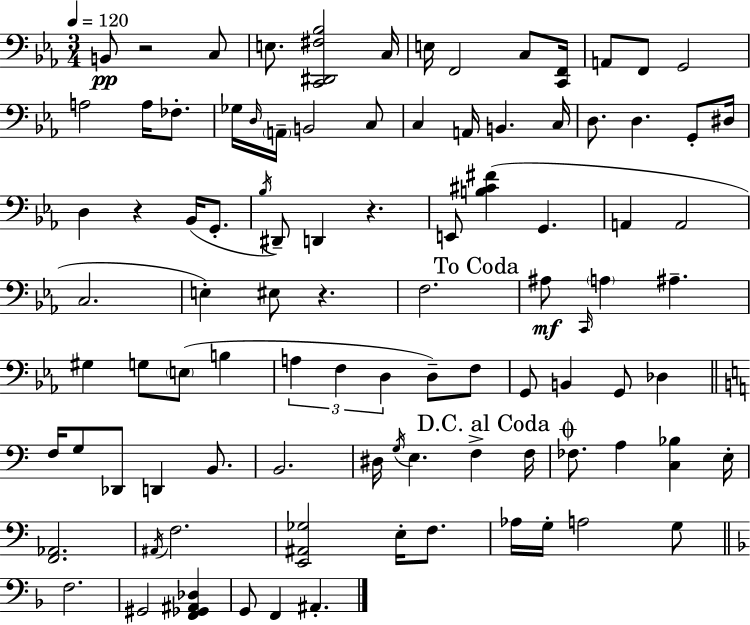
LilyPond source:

{
  \clef bass
  \numericTimeSignature
  \time 3/4
  \key ees \major
  \tempo 4 = 120
  b,8\pp r2 c8 | e8. <c, dis, fis bes>2 c16 | e16 f,2 c8 <c, f,>16 | a,8 f,8 g,2 | \break a2 a16 fes8.-. | ges16 \grace { d16 } \parenthesize a,16-- b,2 c8 | c4 a,16 b,4. c16 | d8. d4. g,8-. dis16 | \break d4 r4 bes,16( g,8.-. | \acciaccatura { bes16 } dis,8--) d,4 r4. | e,8 <b cis' fis'>4( g,4. | a,4 a,2 | \break c2. | e4-.) eis8 r4. | f2. | \once \override Score.RehearsalMark.break-visibility = #begin-of-line-invisible \once \override Score.RehearsalMark.self-alignment-X = #RIGHT \mark "To Coda" ais8\mf \grace { c,16 } \parenthesize a4 ais4.-- | \break gis4 g8 \parenthesize e8( b4 | \tuplet 3/2 { a4 f4 d4 } d8--) f8 | g,8 b,4 g,8 des4 | \bar "||" \break \key c \major f16 g8 des,8 d,4 b,8. | b,2. | dis16 \acciaccatura { g16 } e4. f4-> f16 | \once \override Score.RehearsalMark.break-visibility = #begin-of-line-invisible \once \override Score.RehearsalMark.self-alignment-X = #RIGHT \mark "D.C. al Coda" <>^\markup { \musicglyph "scripts.coda" } fes8. a4 <c bes>4 e16-. | \break <f, aes,>2. | \acciaccatura { ais,16 } f2. | <e, ais, ges>2 e16-. f8. | aes16 g16-. a2 g8 | \break \bar "||" \break \key f \major f2. | gis,2 <f, ges, ais, des>4 | g,8 f,4 ais,4.-. | \bar "|."
}